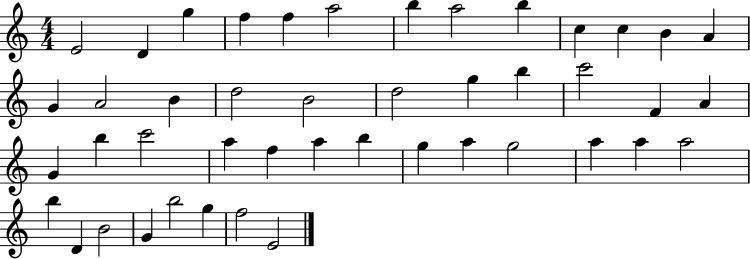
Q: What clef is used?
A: treble